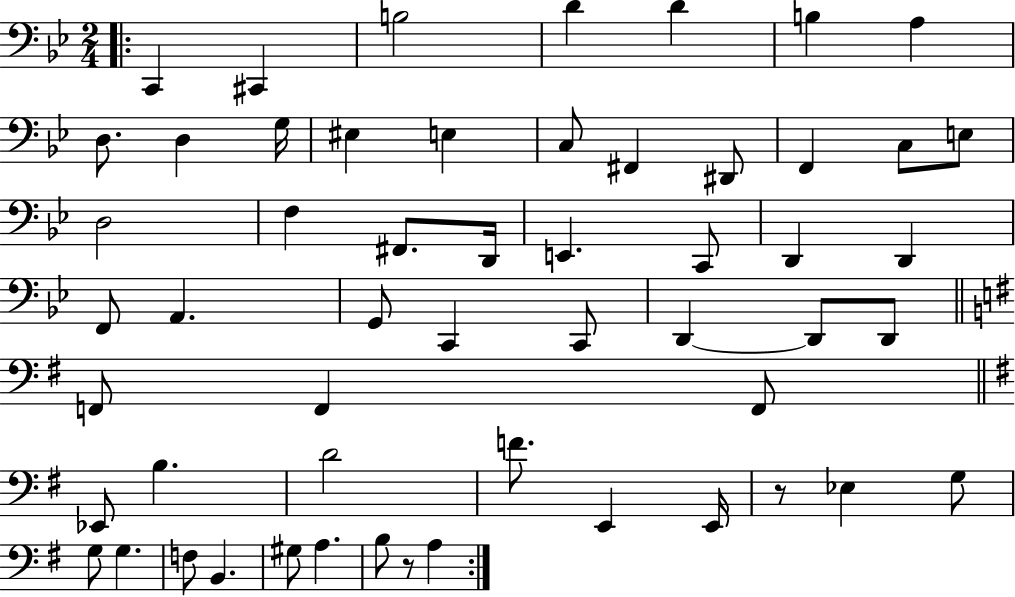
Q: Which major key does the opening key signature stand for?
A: Bb major